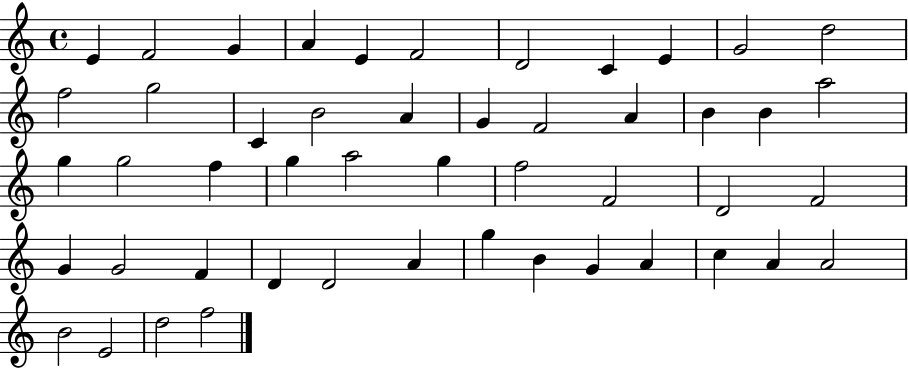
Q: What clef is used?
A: treble